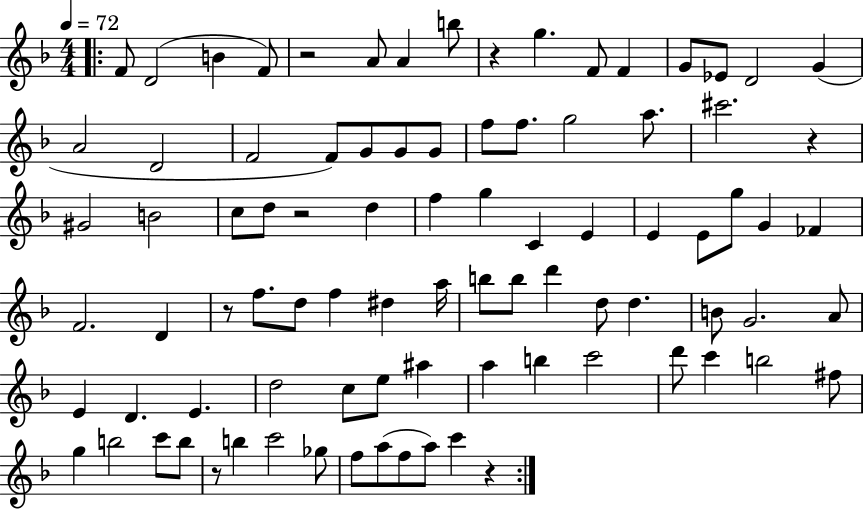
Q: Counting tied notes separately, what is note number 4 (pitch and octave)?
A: F4